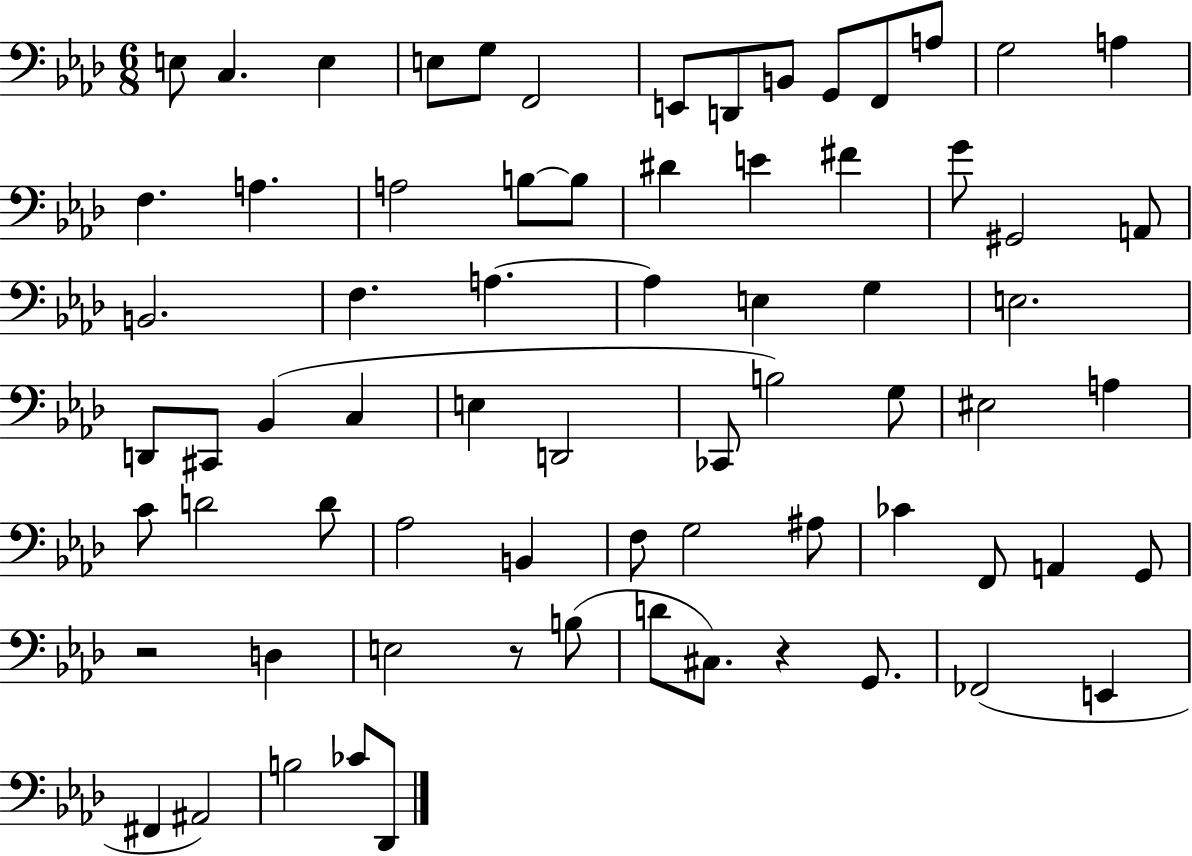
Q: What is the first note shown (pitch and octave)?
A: E3